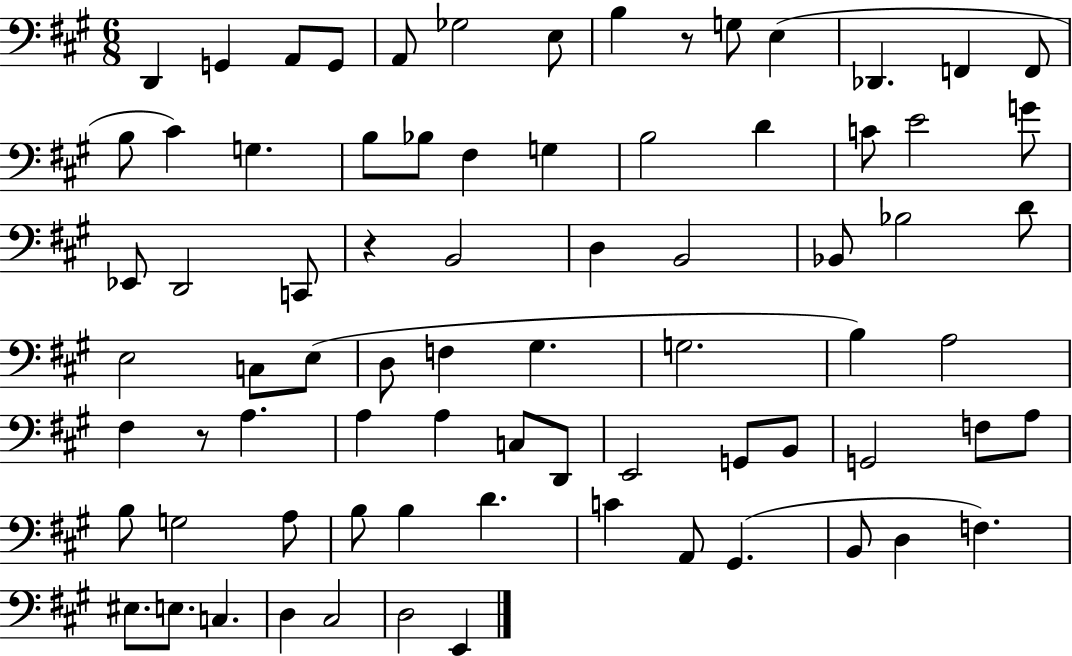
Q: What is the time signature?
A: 6/8